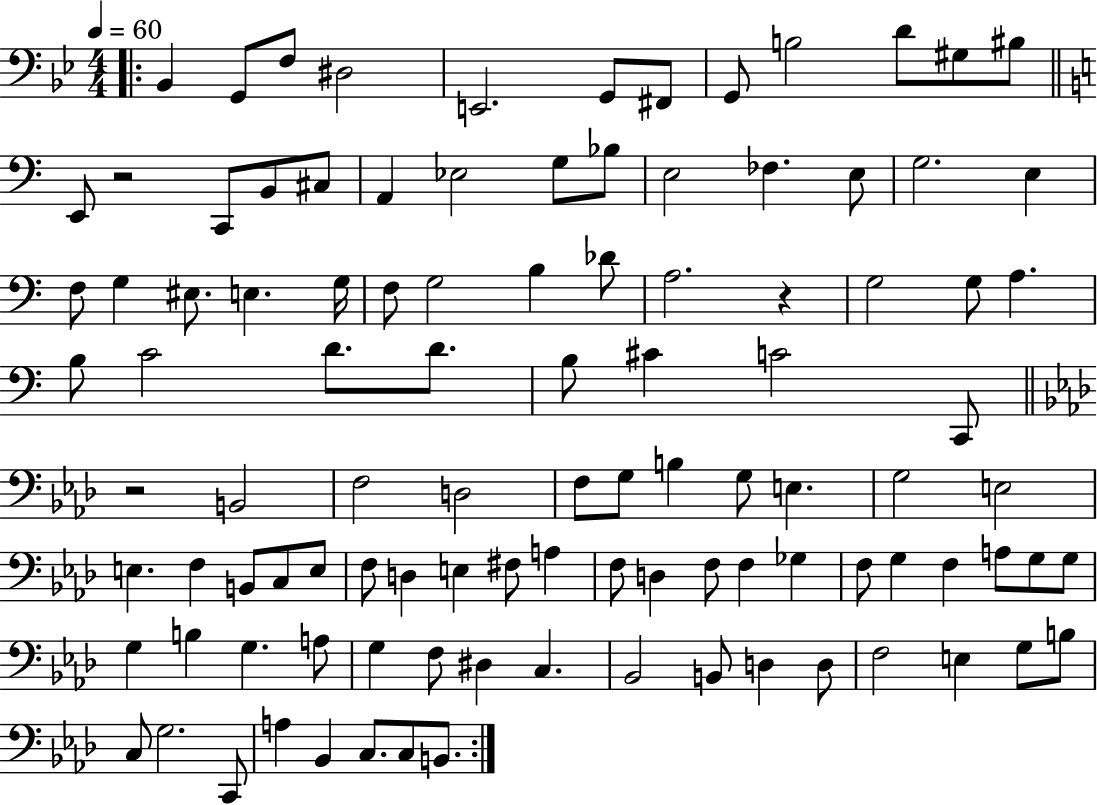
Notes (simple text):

Bb2/q G2/e F3/e D#3/h E2/h. G2/e F#2/e G2/e B3/h D4/e G#3/e B#3/e E2/e R/h C2/e B2/e C#3/e A2/q Eb3/h G3/e Bb3/e E3/h Fb3/q. E3/e G3/h. E3/q F3/e G3/q E#3/e. E3/q. G3/s F3/e G3/h B3/q Db4/e A3/h. R/q G3/h G3/e A3/q. B3/e C4/h D4/e. D4/e. B3/e C#4/q C4/h C2/e R/h B2/h F3/h D3/h F3/e G3/e B3/q G3/e E3/q. G3/h E3/h E3/q. F3/q B2/e C3/e E3/e F3/e D3/q E3/q F#3/e A3/q F3/e D3/q F3/e F3/q Gb3/q F3/e G3/q F3/q A3/e G3/e G3/e G3/q B3/q G3/q. A3/e G3/q F3/e D#3/q C3/q. Bb2/h B2/e D3/q D3/e F3/h E3/q G3/e B3/e C3/e G3/h. C2/e A3/q Bb2/q C3/e. C3/e B2/e.